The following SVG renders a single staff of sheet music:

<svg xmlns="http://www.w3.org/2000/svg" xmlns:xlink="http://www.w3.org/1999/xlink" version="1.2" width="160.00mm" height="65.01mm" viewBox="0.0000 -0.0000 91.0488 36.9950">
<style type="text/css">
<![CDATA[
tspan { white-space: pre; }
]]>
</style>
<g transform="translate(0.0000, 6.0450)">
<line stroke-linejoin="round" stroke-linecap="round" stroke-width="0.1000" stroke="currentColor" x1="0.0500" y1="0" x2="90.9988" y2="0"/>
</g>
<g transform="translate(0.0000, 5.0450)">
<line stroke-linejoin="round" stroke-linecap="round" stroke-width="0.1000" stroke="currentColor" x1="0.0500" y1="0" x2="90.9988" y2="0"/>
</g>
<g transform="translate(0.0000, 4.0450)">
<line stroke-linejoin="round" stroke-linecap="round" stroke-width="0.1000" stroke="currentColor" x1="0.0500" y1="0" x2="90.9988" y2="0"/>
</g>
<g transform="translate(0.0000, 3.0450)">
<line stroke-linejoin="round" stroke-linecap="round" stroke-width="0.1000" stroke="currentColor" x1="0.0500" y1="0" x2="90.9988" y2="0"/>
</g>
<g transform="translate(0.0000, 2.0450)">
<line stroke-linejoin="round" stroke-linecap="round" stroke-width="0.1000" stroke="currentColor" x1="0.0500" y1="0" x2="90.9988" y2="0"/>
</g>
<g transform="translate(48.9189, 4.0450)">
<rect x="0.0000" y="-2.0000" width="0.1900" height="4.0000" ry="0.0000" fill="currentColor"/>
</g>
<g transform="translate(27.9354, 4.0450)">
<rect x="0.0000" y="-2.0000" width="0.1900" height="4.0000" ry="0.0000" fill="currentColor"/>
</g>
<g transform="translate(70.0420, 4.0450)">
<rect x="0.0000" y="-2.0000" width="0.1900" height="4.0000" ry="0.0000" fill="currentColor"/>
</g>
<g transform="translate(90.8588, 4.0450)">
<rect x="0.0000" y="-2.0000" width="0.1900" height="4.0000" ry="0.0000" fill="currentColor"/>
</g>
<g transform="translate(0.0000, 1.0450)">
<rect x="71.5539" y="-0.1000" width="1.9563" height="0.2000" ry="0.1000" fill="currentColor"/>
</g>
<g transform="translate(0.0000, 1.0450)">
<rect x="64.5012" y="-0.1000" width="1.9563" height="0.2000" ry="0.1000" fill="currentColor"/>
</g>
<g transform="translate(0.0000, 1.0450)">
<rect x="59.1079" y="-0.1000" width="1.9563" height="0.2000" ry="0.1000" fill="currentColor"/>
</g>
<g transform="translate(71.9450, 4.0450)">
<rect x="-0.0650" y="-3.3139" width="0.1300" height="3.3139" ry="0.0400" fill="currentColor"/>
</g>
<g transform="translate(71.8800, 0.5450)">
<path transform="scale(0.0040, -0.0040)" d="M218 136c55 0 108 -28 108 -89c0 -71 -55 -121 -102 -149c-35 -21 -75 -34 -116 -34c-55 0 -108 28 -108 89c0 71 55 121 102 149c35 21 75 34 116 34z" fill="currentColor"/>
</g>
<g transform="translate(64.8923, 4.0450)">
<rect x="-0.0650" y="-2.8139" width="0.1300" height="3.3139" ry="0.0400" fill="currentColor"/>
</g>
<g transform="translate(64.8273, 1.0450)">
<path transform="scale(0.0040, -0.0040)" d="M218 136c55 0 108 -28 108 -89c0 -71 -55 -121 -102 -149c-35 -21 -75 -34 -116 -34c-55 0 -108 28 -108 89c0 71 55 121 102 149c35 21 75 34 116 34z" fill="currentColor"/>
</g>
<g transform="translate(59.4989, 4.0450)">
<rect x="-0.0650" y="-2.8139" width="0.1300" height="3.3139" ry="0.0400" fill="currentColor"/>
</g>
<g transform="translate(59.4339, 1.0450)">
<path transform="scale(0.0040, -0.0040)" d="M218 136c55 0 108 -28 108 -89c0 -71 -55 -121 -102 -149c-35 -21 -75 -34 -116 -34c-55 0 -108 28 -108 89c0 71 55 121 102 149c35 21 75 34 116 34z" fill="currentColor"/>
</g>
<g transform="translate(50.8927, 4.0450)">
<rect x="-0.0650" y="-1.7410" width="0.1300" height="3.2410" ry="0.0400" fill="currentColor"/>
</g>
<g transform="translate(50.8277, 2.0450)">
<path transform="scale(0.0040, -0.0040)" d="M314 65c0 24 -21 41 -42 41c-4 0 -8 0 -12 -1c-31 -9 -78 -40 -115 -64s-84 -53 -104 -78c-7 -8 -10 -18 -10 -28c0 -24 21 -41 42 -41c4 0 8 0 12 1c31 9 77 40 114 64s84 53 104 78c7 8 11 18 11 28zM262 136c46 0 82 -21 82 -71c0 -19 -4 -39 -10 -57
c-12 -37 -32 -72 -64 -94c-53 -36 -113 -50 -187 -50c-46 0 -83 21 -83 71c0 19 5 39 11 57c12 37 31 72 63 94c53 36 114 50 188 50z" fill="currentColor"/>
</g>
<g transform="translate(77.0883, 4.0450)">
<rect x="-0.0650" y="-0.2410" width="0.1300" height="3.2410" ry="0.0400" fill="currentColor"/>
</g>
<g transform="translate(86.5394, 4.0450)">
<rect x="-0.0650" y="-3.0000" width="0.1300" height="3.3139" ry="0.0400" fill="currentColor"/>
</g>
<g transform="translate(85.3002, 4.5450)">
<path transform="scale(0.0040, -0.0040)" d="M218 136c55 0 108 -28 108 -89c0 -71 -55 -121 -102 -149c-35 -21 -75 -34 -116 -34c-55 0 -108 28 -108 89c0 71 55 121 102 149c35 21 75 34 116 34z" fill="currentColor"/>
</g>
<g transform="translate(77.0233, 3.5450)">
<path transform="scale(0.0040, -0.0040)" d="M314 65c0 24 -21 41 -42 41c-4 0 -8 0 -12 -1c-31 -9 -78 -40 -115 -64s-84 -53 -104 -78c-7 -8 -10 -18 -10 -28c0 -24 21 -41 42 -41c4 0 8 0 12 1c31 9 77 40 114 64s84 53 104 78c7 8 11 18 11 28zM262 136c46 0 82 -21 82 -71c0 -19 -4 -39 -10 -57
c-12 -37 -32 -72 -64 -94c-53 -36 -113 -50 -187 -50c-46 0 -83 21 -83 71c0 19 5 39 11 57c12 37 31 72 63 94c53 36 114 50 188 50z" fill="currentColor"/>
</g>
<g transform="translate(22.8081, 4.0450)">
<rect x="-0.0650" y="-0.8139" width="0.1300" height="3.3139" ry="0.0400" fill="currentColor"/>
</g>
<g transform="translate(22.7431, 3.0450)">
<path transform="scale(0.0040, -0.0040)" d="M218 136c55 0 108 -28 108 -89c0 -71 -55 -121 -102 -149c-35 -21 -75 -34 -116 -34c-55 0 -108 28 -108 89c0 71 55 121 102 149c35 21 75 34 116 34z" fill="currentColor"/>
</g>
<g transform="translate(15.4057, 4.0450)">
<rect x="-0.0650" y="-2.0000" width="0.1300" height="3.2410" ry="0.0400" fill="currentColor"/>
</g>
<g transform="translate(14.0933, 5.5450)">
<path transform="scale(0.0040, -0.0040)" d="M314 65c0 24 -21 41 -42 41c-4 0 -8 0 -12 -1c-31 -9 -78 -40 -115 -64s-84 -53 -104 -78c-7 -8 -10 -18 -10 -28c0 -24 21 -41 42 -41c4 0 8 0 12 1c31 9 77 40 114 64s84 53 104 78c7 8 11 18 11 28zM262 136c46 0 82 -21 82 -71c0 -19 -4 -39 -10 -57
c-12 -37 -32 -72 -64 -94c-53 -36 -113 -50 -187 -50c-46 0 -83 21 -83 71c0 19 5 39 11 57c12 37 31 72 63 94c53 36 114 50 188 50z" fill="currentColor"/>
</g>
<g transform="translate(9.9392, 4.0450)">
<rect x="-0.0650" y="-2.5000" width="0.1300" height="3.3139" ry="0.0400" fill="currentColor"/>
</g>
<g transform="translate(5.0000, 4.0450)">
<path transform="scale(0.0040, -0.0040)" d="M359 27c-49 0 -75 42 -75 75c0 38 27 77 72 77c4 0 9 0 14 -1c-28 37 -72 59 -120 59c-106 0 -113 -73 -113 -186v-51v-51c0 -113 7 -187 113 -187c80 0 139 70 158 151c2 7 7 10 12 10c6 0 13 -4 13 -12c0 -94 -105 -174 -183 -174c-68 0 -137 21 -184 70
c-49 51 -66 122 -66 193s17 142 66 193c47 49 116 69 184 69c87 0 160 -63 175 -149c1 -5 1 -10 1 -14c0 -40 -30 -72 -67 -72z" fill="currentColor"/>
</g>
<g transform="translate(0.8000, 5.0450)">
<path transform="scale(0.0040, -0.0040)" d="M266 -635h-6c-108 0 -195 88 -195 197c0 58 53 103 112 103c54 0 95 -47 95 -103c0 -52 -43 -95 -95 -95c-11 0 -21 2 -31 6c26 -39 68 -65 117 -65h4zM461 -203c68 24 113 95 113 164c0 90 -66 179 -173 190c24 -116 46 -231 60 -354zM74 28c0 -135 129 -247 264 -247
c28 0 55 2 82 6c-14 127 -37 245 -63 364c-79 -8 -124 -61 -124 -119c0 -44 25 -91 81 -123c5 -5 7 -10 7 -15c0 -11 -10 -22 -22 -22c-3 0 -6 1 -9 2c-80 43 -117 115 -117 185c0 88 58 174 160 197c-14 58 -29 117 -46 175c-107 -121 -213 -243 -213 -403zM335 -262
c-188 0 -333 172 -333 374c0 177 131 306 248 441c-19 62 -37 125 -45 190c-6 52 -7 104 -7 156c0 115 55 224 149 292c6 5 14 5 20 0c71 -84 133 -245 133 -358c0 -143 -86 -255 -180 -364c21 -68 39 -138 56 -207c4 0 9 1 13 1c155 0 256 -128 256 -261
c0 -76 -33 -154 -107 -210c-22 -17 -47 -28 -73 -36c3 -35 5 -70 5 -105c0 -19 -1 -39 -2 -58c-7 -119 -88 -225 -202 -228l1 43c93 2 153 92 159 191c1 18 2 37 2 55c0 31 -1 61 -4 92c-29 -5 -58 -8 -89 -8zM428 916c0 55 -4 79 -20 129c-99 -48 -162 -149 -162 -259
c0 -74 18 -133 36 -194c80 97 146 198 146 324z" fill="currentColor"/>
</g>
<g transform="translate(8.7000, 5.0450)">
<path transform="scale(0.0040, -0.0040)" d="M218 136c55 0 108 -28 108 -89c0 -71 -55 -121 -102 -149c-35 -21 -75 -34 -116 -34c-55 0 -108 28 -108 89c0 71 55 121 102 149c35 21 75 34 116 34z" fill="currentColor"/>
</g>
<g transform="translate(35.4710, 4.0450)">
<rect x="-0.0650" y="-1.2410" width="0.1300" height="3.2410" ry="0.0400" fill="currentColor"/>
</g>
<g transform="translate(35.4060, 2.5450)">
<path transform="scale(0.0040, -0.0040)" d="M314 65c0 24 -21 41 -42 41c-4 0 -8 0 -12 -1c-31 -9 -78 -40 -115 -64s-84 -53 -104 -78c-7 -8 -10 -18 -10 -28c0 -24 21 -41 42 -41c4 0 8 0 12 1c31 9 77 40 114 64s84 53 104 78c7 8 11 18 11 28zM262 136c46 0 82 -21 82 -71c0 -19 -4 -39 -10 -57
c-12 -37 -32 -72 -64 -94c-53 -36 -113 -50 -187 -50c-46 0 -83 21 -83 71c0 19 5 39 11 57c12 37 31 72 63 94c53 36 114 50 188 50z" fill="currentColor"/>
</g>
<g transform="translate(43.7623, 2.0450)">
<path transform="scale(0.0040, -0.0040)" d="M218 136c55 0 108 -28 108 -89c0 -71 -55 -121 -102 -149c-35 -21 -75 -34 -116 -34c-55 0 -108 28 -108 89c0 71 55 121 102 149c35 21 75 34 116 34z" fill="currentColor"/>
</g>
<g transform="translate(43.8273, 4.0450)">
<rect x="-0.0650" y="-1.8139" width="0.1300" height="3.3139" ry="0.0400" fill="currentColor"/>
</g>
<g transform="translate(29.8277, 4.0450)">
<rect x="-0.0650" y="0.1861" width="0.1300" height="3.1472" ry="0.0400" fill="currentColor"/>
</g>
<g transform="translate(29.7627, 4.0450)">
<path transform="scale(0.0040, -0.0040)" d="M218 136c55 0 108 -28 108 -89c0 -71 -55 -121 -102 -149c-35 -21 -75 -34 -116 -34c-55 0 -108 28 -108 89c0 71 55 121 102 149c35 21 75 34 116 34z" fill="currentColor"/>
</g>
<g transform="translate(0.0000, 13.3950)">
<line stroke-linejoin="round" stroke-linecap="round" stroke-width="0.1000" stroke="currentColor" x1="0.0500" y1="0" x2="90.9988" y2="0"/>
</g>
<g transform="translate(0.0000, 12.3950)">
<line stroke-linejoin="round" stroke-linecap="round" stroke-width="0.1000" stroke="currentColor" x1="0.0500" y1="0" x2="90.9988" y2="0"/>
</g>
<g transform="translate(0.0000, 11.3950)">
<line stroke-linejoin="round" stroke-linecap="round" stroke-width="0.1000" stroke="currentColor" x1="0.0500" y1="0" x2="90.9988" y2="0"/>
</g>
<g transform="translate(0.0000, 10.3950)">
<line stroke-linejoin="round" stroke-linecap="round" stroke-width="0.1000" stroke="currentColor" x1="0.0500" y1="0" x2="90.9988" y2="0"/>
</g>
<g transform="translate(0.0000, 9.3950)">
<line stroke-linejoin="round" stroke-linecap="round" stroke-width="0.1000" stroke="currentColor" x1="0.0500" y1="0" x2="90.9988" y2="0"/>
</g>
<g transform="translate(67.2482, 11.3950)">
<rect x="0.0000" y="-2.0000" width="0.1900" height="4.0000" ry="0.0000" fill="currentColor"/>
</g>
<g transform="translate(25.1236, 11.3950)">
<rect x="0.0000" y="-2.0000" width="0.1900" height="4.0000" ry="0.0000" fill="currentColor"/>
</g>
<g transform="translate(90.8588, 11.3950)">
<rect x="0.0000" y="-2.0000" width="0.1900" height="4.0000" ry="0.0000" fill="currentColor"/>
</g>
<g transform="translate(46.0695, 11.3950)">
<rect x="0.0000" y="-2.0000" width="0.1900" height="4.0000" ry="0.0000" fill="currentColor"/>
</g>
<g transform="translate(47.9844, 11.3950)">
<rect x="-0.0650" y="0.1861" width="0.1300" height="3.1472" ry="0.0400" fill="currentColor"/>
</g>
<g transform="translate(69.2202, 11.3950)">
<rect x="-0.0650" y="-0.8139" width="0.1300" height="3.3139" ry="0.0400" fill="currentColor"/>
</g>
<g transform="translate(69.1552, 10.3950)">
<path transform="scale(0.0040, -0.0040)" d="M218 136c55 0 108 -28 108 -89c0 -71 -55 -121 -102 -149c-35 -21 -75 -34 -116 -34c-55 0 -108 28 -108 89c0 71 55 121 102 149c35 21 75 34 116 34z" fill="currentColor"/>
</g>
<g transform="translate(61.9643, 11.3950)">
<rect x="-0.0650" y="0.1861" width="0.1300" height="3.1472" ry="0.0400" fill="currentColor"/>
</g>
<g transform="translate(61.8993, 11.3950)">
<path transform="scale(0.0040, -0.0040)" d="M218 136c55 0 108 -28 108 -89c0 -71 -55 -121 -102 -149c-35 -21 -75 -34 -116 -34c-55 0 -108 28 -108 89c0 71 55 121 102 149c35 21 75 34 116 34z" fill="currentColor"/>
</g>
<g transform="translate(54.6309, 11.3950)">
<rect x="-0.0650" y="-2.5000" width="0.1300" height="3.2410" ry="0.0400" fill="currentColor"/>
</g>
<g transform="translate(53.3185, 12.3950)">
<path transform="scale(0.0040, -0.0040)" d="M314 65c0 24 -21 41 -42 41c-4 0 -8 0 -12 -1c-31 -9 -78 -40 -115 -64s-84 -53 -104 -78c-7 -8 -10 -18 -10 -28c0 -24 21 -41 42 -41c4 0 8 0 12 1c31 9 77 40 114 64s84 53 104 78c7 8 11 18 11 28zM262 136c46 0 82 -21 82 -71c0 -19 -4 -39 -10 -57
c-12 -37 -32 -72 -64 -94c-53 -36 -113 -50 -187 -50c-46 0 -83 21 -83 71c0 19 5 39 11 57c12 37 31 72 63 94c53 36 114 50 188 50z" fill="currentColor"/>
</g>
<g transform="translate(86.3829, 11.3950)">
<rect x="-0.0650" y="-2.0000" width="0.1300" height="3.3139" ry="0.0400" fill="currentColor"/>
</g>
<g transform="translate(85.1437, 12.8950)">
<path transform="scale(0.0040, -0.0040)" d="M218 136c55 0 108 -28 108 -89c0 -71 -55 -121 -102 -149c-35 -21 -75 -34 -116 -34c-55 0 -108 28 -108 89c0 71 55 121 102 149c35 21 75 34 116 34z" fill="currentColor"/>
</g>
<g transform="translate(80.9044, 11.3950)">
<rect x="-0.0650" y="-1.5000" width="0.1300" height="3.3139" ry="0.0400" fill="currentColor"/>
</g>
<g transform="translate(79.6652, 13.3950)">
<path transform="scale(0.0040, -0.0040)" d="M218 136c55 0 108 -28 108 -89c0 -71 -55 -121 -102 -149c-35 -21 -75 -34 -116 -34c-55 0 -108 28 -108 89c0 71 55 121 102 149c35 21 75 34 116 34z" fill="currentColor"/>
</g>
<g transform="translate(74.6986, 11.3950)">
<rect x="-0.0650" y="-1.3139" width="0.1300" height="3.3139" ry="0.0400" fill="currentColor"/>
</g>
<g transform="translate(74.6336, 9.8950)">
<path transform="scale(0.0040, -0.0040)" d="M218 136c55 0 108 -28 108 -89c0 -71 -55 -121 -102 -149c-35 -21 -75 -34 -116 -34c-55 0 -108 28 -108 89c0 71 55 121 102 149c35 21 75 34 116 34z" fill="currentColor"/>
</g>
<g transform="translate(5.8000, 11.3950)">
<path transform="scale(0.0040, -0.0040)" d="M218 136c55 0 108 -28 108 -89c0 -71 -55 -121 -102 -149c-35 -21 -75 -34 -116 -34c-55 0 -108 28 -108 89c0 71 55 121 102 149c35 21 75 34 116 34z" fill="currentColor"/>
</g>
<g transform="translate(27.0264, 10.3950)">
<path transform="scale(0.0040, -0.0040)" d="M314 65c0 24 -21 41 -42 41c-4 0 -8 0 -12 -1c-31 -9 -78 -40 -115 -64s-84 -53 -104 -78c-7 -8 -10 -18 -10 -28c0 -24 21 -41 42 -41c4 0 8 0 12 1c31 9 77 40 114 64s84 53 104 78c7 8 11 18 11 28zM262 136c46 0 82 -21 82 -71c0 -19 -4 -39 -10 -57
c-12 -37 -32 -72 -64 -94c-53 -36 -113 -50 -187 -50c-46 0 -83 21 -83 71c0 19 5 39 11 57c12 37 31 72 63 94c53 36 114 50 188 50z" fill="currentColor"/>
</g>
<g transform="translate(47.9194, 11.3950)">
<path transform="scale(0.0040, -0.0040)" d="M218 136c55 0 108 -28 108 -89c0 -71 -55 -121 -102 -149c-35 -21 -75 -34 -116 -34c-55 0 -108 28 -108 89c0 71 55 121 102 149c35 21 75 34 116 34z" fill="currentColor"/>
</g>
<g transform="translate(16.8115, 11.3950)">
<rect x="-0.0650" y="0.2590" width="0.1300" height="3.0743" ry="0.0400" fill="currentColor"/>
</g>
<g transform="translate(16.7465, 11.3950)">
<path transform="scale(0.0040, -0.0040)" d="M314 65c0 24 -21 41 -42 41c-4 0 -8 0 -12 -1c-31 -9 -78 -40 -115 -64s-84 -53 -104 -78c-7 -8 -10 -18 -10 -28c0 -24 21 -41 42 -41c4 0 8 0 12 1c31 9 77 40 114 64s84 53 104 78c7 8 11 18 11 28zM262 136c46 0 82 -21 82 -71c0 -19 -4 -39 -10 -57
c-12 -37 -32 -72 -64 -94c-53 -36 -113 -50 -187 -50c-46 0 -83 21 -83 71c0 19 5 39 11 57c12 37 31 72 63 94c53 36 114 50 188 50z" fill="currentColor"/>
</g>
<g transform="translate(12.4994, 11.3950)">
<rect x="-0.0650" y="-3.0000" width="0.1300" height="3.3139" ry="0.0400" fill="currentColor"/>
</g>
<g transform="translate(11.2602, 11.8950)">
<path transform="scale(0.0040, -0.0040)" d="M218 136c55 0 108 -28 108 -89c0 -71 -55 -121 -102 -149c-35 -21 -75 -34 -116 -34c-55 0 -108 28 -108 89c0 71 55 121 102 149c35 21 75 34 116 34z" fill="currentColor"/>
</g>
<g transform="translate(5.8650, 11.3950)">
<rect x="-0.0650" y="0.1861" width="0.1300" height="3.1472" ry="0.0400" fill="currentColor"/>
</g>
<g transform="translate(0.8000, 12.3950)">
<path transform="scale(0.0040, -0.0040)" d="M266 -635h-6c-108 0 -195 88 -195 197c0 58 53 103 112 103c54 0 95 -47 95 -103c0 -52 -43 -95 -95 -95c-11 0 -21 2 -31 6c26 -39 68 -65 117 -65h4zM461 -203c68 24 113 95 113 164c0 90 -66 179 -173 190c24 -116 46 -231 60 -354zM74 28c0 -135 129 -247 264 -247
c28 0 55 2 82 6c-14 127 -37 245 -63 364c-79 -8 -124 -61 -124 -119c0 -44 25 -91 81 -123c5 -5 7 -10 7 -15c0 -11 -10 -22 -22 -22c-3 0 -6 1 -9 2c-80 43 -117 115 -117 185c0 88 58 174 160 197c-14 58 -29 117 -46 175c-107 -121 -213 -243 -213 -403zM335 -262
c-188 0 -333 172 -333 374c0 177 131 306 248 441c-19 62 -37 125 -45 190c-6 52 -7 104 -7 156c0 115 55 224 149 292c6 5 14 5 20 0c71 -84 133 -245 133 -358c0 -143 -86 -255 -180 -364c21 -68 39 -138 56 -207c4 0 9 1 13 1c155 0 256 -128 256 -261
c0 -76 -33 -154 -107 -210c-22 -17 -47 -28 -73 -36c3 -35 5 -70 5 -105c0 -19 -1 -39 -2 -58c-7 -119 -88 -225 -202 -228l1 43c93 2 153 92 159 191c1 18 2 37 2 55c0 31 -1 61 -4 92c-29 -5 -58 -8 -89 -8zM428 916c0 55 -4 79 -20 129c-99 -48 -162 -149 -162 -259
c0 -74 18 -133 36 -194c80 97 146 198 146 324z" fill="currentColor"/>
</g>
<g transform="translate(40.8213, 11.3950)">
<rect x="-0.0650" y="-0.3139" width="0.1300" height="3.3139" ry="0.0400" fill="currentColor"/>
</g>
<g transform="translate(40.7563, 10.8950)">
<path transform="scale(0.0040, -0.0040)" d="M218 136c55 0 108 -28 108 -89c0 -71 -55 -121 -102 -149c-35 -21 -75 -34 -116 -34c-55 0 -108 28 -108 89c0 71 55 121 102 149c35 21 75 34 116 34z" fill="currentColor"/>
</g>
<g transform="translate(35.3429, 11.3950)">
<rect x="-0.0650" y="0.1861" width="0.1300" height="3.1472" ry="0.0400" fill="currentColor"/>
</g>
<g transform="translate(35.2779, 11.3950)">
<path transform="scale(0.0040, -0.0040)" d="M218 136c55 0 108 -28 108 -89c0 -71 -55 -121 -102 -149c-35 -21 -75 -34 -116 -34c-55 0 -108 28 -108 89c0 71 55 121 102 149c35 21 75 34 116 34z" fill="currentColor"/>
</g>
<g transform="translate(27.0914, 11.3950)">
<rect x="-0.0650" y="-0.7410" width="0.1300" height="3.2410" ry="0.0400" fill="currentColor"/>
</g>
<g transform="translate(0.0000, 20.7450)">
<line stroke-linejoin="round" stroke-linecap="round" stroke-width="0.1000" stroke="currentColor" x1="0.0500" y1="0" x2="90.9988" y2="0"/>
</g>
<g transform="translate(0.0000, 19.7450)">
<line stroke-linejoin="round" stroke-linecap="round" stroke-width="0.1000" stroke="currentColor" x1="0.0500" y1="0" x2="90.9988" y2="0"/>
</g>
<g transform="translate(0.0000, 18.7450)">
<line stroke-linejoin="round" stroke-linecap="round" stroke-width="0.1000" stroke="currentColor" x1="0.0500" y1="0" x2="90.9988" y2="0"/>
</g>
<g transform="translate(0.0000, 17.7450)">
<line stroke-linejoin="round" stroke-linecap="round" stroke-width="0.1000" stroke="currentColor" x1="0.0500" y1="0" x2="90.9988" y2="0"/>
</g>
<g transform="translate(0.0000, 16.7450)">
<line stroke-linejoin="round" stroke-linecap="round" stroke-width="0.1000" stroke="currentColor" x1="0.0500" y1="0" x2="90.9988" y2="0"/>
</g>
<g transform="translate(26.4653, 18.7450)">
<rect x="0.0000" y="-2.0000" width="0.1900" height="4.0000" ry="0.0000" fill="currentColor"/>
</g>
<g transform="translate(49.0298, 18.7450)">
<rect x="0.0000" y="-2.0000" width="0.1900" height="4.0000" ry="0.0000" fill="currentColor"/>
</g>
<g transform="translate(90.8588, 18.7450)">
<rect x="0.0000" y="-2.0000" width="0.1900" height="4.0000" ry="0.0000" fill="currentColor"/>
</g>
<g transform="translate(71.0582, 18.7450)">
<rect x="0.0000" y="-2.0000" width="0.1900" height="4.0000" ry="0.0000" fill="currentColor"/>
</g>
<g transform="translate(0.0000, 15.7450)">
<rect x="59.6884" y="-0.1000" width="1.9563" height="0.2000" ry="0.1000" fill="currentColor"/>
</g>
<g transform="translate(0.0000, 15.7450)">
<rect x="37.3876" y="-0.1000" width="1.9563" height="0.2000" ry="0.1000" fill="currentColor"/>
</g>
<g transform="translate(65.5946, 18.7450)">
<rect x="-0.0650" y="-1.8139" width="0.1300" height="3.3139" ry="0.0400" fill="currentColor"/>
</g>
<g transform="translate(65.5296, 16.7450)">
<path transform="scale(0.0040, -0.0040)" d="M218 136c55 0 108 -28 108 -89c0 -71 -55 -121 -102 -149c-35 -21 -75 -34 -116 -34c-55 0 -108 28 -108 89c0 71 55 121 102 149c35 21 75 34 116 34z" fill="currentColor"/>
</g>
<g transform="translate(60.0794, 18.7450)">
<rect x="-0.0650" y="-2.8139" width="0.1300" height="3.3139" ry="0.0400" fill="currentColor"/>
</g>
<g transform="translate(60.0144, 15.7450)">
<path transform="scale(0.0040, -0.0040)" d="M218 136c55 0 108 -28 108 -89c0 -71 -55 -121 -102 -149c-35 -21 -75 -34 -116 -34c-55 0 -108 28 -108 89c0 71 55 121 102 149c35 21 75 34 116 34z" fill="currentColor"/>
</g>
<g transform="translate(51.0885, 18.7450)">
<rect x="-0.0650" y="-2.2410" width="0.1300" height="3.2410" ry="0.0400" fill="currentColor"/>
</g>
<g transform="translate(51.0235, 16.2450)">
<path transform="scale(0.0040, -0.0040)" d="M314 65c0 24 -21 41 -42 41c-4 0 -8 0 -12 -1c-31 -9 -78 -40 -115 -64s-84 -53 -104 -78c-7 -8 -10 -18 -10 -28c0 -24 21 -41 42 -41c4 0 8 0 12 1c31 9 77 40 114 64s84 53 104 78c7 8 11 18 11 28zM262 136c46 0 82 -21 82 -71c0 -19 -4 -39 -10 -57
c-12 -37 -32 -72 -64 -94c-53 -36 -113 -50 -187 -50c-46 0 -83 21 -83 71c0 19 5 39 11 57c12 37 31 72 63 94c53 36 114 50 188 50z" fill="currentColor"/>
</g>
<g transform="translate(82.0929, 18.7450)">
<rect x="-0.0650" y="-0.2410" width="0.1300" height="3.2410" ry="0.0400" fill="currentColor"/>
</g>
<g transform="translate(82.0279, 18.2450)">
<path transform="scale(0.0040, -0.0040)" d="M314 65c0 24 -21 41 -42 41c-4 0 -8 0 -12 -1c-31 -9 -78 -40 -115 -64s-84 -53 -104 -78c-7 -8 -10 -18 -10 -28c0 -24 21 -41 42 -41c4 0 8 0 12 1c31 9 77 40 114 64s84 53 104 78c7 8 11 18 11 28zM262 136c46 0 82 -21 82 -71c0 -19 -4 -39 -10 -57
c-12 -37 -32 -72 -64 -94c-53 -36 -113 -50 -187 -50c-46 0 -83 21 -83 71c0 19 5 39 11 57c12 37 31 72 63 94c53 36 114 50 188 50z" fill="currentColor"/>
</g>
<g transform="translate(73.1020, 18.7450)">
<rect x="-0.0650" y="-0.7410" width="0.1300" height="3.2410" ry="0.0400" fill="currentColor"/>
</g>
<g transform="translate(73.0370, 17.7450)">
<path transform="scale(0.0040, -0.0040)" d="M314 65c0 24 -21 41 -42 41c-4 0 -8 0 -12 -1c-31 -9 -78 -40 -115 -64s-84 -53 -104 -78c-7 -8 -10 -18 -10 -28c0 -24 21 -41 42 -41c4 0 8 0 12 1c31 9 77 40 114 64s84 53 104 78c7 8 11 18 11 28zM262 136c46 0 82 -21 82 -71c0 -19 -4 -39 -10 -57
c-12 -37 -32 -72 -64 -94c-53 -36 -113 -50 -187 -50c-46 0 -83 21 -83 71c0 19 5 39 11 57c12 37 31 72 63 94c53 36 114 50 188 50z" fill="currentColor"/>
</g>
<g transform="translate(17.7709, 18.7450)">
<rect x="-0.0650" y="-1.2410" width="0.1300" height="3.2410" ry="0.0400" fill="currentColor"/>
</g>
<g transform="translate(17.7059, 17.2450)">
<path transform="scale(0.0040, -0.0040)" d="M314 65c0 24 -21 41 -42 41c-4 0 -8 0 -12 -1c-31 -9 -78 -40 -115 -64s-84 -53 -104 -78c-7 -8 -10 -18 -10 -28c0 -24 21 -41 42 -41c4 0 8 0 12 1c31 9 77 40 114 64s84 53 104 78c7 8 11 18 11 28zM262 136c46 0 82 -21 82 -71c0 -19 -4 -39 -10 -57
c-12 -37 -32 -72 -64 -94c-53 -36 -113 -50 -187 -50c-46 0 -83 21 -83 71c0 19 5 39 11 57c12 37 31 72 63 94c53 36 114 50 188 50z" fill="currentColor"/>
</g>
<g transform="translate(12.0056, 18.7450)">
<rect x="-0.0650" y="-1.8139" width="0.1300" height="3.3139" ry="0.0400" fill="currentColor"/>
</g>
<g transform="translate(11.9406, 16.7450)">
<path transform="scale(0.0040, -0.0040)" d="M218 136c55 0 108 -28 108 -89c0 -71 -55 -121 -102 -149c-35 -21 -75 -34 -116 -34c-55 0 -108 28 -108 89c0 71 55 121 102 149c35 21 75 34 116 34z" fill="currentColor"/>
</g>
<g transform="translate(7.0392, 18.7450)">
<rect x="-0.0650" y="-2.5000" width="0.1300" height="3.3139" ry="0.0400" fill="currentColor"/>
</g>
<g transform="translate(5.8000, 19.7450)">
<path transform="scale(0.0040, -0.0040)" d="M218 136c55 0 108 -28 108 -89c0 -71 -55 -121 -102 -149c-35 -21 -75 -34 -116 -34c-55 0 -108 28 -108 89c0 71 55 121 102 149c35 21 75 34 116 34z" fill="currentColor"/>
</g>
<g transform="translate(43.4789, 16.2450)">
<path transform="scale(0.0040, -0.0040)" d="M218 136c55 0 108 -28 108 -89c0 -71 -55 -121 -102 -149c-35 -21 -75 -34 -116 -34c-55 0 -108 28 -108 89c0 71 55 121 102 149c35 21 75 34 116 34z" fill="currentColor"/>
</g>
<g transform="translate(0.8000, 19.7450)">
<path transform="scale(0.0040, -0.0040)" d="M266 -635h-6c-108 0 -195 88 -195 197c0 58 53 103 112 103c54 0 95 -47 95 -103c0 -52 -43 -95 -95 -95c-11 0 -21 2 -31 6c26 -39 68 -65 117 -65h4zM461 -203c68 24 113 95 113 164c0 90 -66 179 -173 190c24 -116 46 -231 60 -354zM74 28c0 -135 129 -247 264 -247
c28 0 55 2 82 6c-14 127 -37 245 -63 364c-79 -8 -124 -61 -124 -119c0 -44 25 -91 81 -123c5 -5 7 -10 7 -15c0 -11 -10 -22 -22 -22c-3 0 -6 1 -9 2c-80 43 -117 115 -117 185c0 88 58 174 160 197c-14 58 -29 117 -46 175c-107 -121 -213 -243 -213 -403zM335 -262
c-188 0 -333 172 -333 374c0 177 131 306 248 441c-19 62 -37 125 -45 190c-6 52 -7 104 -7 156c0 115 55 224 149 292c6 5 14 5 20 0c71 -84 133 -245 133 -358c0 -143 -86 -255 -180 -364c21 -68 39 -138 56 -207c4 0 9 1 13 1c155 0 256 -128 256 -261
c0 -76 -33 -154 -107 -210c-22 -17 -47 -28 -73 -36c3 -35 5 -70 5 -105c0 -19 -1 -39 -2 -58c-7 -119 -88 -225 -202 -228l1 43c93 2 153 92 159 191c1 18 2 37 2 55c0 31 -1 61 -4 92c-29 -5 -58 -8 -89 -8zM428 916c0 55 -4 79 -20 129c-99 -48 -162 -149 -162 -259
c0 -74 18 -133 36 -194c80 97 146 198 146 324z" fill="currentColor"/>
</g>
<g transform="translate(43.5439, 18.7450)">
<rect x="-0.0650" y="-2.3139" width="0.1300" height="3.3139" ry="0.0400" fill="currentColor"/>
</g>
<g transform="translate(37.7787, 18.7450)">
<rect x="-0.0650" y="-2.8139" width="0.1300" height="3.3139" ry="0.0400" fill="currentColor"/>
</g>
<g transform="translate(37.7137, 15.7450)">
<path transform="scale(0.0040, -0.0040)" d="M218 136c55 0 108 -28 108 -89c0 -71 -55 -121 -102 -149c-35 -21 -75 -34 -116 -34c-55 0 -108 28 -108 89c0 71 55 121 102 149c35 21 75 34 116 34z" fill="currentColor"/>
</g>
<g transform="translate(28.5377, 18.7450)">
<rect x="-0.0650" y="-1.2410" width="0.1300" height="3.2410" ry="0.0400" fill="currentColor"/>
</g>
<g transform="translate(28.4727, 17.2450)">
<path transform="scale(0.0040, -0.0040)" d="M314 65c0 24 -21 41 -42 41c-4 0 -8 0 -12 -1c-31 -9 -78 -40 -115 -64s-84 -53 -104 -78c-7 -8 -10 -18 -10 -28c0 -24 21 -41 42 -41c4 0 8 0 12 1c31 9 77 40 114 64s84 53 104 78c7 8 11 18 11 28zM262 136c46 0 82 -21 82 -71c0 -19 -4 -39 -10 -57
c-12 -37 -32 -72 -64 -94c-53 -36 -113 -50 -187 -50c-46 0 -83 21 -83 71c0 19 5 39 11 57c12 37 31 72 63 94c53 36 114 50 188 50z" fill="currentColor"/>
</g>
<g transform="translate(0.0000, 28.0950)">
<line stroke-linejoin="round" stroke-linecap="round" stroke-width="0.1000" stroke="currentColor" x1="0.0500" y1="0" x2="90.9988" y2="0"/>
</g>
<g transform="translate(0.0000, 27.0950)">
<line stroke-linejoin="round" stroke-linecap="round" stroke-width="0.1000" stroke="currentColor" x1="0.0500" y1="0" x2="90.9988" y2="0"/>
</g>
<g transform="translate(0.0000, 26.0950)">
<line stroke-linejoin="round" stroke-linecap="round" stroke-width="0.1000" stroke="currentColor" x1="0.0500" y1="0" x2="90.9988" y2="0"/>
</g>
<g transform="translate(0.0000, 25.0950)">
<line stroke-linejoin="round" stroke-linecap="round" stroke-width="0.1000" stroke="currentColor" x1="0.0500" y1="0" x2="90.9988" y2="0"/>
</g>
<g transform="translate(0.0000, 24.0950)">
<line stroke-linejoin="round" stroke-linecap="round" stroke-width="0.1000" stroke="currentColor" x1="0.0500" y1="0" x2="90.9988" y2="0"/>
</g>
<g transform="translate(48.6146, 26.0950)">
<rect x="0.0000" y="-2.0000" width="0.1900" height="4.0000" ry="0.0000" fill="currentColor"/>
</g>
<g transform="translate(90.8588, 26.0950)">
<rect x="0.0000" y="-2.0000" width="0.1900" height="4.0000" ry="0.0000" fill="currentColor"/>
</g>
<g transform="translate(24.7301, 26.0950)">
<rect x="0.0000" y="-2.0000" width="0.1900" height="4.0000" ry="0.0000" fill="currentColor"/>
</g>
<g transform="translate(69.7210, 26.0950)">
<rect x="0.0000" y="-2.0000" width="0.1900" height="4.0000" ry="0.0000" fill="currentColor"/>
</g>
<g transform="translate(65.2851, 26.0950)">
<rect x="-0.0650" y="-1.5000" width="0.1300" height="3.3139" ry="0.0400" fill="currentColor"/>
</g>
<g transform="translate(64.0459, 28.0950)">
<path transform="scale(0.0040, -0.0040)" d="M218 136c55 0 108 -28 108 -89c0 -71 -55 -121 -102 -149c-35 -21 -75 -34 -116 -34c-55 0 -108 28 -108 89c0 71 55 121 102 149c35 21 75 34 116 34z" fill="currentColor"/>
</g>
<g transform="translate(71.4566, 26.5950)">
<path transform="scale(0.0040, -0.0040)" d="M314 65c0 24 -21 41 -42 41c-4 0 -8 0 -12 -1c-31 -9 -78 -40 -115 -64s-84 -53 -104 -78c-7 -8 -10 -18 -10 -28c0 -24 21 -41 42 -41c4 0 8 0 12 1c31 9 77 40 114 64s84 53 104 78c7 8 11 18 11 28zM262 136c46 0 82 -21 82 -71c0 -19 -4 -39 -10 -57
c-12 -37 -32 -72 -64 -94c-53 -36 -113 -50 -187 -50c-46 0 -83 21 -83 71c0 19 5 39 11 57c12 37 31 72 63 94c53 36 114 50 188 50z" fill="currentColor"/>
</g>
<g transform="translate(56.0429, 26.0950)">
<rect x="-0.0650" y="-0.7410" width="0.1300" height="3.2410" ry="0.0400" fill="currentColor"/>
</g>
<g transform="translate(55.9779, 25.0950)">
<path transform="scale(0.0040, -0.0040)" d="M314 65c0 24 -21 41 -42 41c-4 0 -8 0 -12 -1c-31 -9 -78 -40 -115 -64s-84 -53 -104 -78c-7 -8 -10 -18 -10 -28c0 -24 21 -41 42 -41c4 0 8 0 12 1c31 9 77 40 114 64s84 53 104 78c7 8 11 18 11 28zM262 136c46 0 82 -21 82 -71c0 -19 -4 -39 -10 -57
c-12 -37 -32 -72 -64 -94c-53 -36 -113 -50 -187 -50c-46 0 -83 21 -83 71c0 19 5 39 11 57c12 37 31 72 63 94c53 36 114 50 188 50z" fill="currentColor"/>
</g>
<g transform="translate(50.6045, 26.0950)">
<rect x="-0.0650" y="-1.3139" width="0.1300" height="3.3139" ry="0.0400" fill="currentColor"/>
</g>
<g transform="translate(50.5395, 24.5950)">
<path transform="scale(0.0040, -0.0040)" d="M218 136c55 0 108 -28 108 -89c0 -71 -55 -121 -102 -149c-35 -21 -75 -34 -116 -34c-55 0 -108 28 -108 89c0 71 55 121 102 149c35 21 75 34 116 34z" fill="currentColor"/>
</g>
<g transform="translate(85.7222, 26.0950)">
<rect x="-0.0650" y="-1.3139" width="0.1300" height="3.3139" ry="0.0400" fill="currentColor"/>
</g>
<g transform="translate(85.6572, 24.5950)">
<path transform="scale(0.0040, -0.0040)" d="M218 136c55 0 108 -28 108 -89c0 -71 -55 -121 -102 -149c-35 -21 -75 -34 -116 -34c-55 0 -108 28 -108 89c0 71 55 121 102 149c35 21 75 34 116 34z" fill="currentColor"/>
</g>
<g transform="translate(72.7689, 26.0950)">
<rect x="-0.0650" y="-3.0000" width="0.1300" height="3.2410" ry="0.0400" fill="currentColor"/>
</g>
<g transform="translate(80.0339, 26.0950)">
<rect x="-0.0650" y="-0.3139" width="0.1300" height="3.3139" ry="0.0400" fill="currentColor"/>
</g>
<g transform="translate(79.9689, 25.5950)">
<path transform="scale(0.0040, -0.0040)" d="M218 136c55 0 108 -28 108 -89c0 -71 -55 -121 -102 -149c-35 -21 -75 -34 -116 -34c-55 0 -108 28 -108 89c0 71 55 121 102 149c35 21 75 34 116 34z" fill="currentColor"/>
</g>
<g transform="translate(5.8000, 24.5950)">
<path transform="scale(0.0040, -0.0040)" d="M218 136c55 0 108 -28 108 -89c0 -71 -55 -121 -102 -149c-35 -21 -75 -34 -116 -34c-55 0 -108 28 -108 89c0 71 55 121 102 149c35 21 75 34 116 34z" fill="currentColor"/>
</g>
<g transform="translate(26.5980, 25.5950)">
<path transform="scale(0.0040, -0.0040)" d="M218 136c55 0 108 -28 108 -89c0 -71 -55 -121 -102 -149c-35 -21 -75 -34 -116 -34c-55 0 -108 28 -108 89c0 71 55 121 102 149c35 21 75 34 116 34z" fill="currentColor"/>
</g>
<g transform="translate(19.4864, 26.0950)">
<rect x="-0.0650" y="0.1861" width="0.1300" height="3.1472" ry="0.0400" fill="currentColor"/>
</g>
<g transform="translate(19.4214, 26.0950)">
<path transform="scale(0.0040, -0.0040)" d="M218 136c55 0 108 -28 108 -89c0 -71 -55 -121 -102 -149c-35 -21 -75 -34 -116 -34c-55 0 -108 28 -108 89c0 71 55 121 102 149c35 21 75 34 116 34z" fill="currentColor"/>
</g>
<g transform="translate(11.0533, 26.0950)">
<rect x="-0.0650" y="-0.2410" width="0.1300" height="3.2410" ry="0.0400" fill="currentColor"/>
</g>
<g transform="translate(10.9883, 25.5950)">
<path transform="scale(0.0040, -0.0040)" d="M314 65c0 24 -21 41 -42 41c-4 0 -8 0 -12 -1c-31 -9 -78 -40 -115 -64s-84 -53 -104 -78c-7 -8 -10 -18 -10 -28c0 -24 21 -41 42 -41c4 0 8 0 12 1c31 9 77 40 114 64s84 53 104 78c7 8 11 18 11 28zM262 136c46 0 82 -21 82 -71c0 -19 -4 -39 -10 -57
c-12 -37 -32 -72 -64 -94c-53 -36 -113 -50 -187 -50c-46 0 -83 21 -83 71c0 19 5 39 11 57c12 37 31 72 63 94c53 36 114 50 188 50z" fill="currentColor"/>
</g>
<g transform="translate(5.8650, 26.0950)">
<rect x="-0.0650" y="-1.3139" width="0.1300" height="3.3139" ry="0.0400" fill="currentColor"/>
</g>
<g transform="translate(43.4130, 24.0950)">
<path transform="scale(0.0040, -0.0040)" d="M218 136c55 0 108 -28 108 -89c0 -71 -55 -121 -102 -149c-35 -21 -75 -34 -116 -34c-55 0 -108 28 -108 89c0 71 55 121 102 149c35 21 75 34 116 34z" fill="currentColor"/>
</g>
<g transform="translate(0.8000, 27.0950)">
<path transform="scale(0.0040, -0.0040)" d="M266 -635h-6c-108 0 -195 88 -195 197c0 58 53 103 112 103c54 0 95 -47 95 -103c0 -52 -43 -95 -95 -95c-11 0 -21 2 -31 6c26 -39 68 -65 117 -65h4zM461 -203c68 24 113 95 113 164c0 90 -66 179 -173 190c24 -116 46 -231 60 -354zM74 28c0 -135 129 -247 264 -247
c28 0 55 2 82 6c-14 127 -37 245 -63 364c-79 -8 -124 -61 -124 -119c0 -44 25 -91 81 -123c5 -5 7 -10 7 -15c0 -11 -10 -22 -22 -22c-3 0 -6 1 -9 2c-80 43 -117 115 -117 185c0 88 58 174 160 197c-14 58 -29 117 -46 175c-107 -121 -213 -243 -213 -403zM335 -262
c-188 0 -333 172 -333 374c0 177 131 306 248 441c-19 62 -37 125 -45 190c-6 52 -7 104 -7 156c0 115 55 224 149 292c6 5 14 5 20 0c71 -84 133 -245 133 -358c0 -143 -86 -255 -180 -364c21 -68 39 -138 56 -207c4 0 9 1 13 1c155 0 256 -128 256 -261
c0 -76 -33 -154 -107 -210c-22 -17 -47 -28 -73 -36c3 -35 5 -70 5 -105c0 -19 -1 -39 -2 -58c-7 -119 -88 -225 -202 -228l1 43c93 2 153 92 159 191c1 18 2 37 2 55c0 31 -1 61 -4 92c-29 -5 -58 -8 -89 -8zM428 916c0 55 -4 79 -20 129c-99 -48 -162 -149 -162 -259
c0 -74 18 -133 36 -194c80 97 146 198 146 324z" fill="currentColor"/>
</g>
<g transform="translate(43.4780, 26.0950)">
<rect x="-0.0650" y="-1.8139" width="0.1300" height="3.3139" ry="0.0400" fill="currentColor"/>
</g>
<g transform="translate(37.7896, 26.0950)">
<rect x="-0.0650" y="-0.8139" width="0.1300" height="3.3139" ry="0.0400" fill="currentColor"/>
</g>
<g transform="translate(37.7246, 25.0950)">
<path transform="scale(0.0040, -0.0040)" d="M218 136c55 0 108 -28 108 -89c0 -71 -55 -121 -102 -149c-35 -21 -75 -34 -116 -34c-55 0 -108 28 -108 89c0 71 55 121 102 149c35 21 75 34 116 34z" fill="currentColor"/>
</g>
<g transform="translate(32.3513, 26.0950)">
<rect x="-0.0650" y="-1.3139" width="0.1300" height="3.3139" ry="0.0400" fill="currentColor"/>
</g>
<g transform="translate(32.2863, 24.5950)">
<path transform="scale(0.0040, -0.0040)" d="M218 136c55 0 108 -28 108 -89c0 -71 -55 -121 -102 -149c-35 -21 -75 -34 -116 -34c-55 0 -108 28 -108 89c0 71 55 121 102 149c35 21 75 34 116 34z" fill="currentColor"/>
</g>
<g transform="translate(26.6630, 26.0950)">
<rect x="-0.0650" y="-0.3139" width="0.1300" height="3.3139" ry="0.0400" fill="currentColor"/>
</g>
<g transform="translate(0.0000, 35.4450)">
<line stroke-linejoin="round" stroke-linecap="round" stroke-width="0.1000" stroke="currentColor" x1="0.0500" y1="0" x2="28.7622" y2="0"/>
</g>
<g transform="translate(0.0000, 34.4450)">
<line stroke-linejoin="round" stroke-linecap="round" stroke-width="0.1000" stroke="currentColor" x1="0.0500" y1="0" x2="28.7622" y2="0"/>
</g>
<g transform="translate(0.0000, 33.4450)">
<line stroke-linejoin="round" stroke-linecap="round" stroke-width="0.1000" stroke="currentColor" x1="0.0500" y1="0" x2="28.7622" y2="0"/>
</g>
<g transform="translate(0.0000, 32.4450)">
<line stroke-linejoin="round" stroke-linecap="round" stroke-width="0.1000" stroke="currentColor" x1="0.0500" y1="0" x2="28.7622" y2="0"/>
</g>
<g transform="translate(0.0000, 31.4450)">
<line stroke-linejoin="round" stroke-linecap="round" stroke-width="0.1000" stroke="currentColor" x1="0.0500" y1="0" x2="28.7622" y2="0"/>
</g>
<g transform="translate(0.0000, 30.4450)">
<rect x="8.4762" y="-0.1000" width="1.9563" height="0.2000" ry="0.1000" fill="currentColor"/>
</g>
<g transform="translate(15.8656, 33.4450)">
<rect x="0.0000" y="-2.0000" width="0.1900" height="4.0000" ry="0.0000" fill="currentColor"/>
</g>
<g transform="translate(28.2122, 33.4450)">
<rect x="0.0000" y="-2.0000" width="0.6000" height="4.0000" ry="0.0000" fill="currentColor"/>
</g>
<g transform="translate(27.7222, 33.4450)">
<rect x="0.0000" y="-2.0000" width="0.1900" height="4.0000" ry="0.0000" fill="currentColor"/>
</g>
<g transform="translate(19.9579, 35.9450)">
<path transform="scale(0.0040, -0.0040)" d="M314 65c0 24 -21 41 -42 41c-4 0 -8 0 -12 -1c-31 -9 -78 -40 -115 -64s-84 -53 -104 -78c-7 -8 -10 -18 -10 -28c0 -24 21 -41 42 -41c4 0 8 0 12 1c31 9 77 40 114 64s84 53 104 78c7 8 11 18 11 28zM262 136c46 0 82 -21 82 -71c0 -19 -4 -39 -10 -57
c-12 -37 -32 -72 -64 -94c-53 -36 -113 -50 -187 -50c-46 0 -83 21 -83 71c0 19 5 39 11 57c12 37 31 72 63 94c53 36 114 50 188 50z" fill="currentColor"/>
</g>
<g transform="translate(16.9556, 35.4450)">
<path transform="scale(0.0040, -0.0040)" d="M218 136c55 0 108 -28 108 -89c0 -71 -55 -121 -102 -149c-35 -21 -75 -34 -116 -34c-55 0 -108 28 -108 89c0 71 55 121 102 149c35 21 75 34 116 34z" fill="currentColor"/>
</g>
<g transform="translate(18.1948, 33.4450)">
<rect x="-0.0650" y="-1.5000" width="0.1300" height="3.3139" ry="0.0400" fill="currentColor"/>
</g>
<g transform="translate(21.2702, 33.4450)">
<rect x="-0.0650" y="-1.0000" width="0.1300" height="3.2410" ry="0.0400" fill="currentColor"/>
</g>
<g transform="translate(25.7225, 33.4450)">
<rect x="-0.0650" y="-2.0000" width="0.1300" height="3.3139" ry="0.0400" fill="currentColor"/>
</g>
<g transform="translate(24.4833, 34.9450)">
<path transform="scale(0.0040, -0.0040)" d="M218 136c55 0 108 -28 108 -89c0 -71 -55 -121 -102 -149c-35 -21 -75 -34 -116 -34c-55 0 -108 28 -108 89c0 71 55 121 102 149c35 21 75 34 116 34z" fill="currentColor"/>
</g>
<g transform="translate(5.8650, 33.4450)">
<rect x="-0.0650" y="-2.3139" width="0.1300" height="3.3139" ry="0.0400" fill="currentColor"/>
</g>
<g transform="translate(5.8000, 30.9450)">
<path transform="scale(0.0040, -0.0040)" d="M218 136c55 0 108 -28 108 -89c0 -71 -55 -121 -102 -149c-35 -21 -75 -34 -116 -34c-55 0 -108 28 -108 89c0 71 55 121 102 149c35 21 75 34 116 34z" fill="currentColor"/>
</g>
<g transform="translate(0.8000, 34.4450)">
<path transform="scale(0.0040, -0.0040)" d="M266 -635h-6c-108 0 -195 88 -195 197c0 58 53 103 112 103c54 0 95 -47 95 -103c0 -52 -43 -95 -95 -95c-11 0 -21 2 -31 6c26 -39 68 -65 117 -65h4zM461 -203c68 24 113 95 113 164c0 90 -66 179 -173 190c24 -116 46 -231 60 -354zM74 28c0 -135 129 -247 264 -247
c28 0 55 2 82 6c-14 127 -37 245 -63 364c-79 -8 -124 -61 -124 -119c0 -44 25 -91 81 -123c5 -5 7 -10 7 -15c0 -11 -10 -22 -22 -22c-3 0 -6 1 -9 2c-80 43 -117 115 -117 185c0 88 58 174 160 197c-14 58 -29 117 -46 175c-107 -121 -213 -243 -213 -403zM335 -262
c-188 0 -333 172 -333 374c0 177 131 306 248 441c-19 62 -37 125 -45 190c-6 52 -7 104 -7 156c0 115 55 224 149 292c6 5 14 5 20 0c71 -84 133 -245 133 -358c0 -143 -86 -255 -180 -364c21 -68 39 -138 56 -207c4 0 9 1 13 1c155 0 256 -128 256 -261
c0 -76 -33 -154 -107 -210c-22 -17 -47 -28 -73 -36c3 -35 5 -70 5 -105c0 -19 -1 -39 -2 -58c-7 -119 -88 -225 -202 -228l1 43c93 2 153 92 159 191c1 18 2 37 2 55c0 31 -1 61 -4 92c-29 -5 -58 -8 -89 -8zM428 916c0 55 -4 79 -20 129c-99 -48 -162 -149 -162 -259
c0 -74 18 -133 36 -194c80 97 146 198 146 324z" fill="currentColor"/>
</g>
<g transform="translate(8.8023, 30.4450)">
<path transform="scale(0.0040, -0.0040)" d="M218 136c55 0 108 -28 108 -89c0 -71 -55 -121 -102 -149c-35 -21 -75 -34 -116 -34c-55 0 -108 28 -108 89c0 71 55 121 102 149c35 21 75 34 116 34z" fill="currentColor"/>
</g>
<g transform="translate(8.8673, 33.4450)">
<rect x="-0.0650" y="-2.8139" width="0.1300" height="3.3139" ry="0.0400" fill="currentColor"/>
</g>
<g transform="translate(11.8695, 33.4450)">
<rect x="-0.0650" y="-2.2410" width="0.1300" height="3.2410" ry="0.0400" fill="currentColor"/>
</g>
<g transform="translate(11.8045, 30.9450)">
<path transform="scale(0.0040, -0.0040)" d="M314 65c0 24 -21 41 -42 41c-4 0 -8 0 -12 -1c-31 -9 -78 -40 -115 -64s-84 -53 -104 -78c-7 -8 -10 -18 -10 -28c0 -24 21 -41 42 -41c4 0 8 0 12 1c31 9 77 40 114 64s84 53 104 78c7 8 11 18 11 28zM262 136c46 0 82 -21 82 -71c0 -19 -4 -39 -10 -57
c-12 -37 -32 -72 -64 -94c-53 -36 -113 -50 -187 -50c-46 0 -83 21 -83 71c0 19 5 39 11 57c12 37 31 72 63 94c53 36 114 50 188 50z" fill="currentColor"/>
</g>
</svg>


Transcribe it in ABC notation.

X:1
T:
M:C
L:1/8
K:C
G2 F4 d2 | B2 e4 f2 | f4 a2 a2 | b2 c4 A2 |
B2 A2 B4 | d4 B2 c2 | B2 G4 B2 | d2 e2 E2 F2 |
G2 f2 e4 | e4 a2 g2 | g4 a2 f2 | d4 c4 |
e2 c4 B2 | c2 e2 d2 f2 | e2 d4 E2 | A4 c2 e2 |
g2 a2 g4 | E2 D4 F2 |]